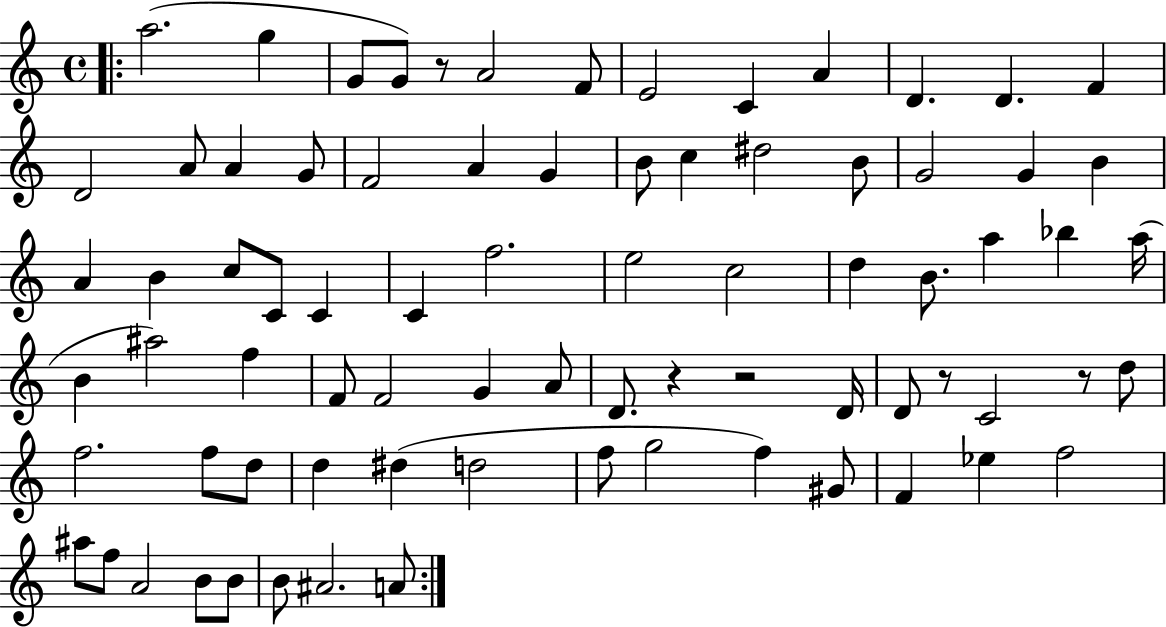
A5/h. G5/q G4/e G4/e R/e A4/h F4/e E4/h C4/q A4/q D4/q. D4/q. F4/q D4/h A4/e A4/q G4/e F4/h A4/q G4/q B4/e C5/q D#5/h B4/e G4/h G4/q B4/q A4/q B4/q C5/e C4/e C4/q C4/q F5/h. E5/h C5/h D5/q B4/e. A5/q Bb5/q A5/s B4/q A#5/h F5/q F4/e F4/h G4/q A4/e D4/e. R/q R/h D4/s D4/e R/e C4/h R/e D5/e F5/h. F5/e D5/e D5/q D#5/q D5/h F5/e G5/h F5/q G#4/e F4/q Eb5/q F5/h A#5/e F5/e A4/h B4/e B4/e B4/e A#4/h. A4/e